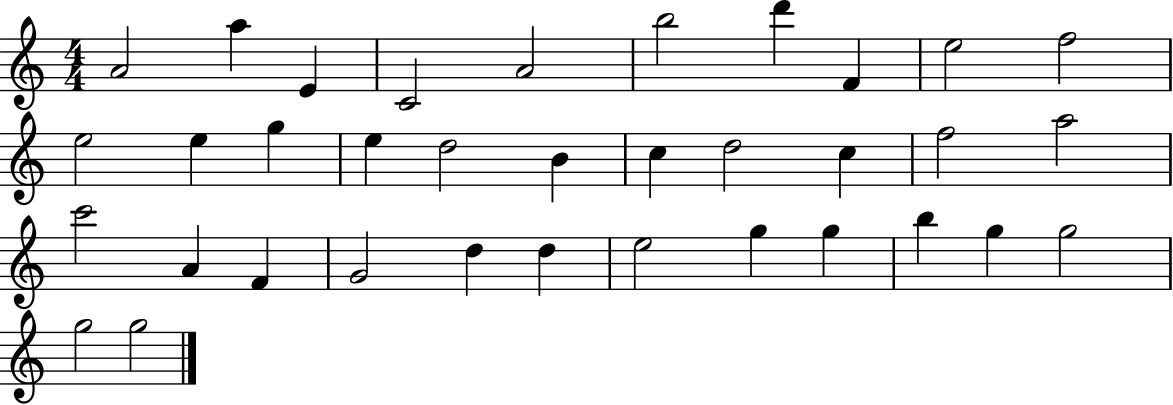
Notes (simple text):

A4/h A5/q E4/q C4/h A4/h B5/h D6/q F4/q E5/h F5/h E5/h E5/q G5/q E5/q D5/h B4/q C5/q D5/h C5/q F5/h A5/h C6/h A4/q F4/q G4/h D5/q D5/q E5/h G5/q G5/q B5/q G5/q G5/h G5/h G5/h